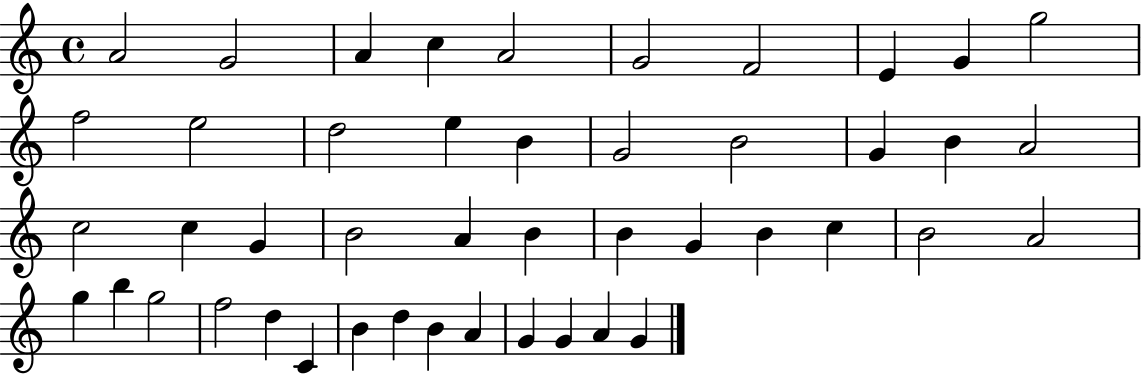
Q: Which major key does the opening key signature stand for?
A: C major